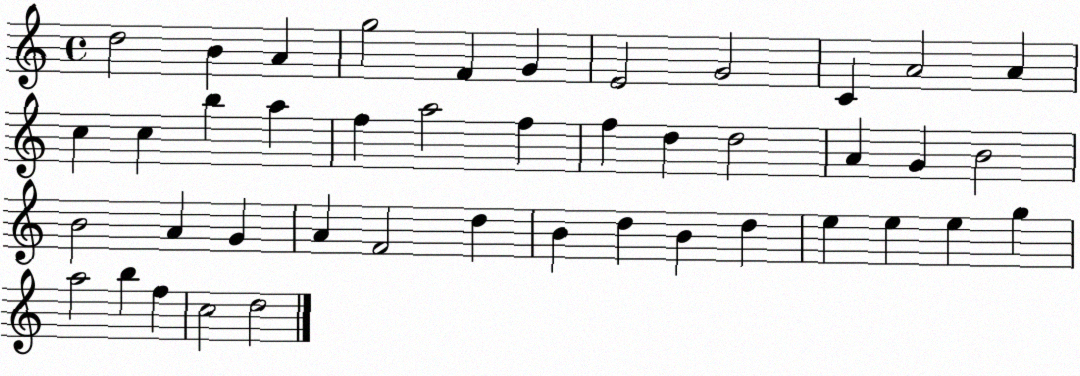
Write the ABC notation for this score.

X:1
T:
M:C
L:1/8
K:C
d4 B2 A2 | g4 F2 G2 | E4 G4 | C2 A4 A2 |
c2 c2 b2 a2 | f2 a4 f2 | f2 d2 d4 | A2 G2 B4 |
B4 A2 G2 | A2 F4 d2 | B2 d2 B2 d2 | e2 e2 e2 g2 |
a4 b2 f2 | c4 d4 |]